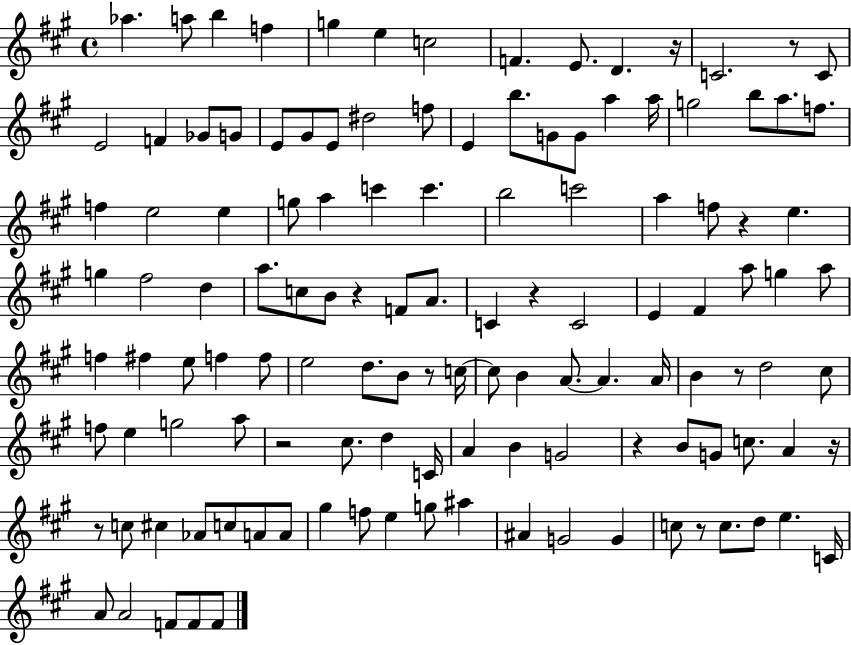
X:1
T:
M:C
L:1/8
K:A
_a3 =a b2 =f2 | =g2 e2 =c4 | =F3 E3/2 D3 z/2 | =C6 z =C |
E4 =F2 _G =G | E G E ^d4 =f | E2 b3/2 =G =G a2 a/2 | =g4 b a3/2 =f3/2 |
=f2 e4 e2 | =g a2 =c'2 =c'3 | b4 =c'4 | a2 =f z2 e3 |
=g2 f4 d2 | a3/2 =c B z2 =F A3/2 | =C2 z2 =C4 | E2 F2 a =g2 a |
=f2 ^f2 e =f2 =f | e4 d3/2 B z =c/2- | =c B2 A3/2- A3 A/2 | B2 z d4 c |
=f e2 =g4 a | z4 c3/2 d2 =C/2 | A2 B2 =G4 | z2 B =G =c3/2 A2 z/2 |
z =c ^c2 _A =c =A =A | g2 =f e2 =g ^a2 | ^A2 =G4 =G2 | =c z =c3/2 d e3 =C/2 |
A A4 =F =F =F |]